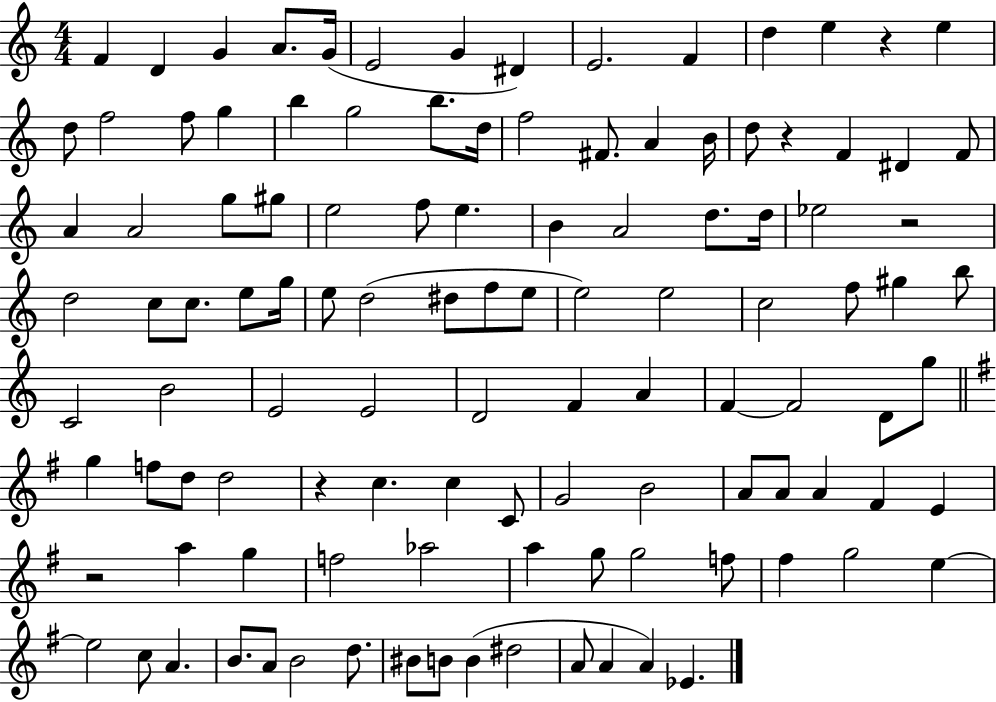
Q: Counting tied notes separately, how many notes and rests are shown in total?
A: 113